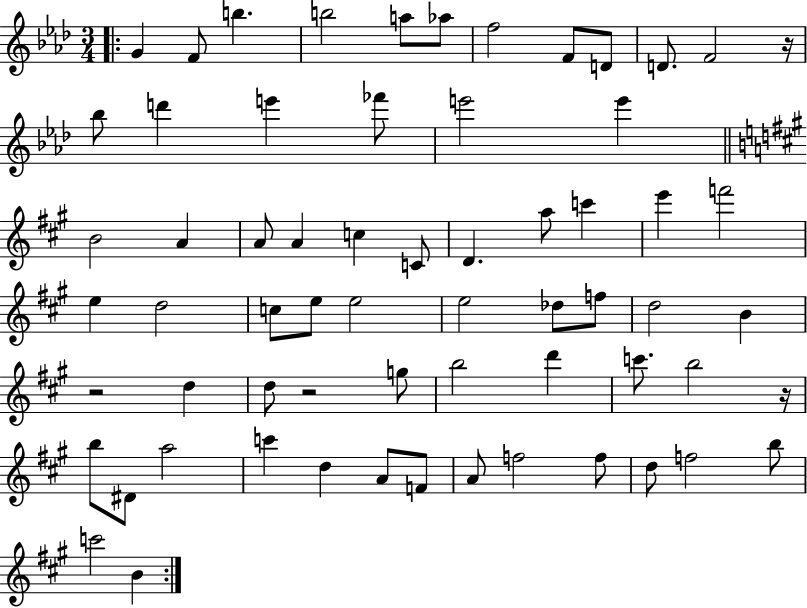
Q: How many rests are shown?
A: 4